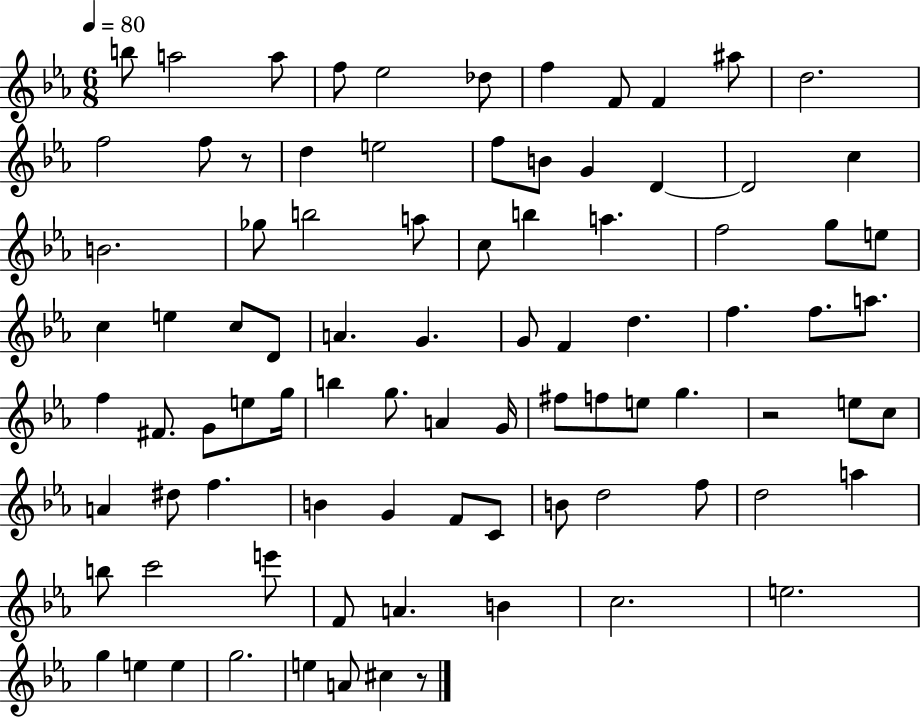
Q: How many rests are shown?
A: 3